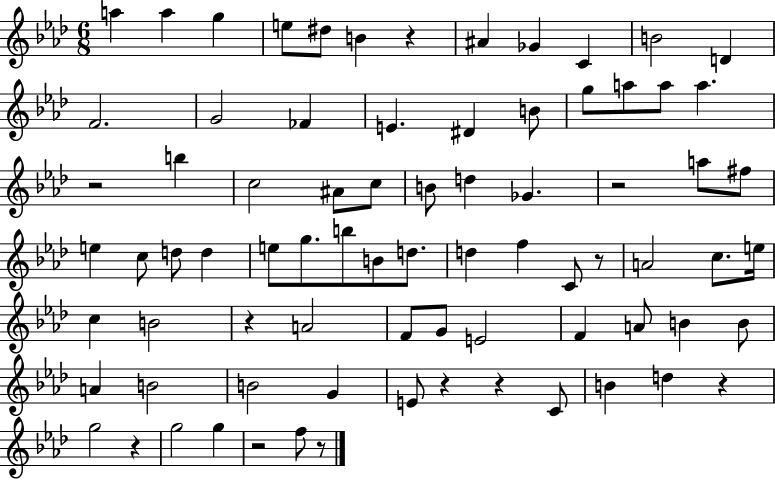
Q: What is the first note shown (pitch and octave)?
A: A5